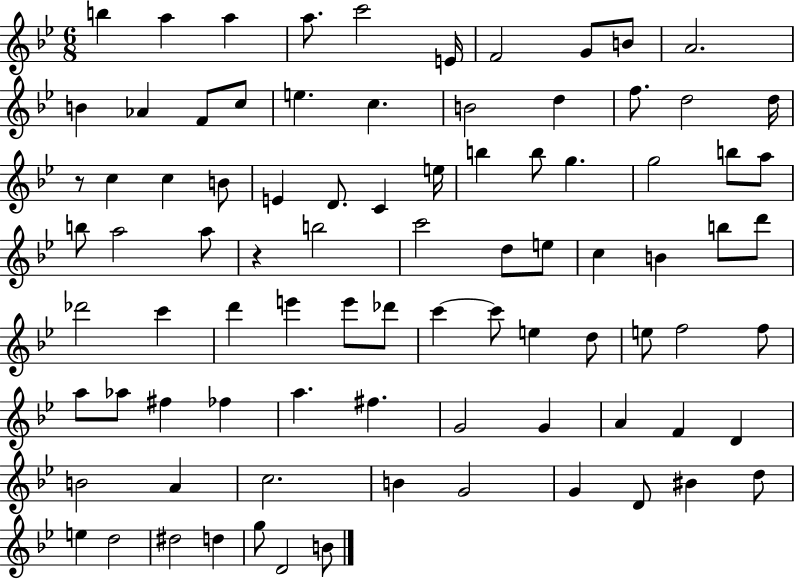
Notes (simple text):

B5/q A5/q A5/q A5/e. C6/h E4/s F4/h G4/e B4/e A4/h. B4/q Ab4/q F4/e C5/e E5/q. C5/q. B4/h D5/q F5/e. D5/h D5/s R/e C5/q C5/q B4/e E4/q D4/e. C4/q E5/s B5/q B5/e G5/q. G5/h B5/e A5/e B5/e A5/h A5/e R/q B5/h C6/h D5/e E5/e C5/q B4/q B5/e D6/e Db6/h C6/q D6/q E6/q E6/e Db6/e C6/q C6/e E5/q D5/e E5/e F5/h F5/e A5/e Ab5/e F#5/q Fb5/q A5/q. F#5/q. G4/h G4/q A4/q F4/q D4/q B4/h A4/q C5/h. B4/q G4/h G4/q D4/e B#4/q D5/e E5/q D5/h D#5/h D5/q G5/e D4/h B4/e